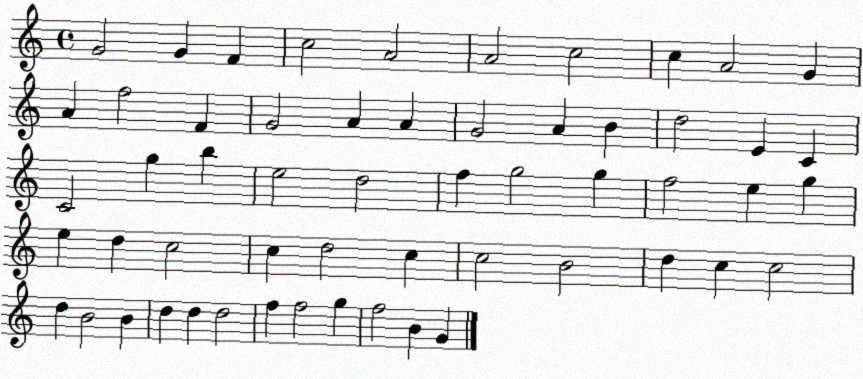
X:1
T:
M:C
L:1/8
K:C
G4 G2 F2 | c4 A4 | A4 c4 | c2 A4 G2 |
A2 f4 F2 | G4 A2 A2 | G4 A2 B2 | d4 E2 C2 |
C4 g2 b2 | e4 d4 | f2 g4 g2 | f4 e2 g2 |
e2 d2 c4 | c2 d4 c2 | c4 B4 | d2 c2 c4 |
d2 B4 B2 | d2 d2 d4 | f2 f4 g2 | f4 B2 G2 |]